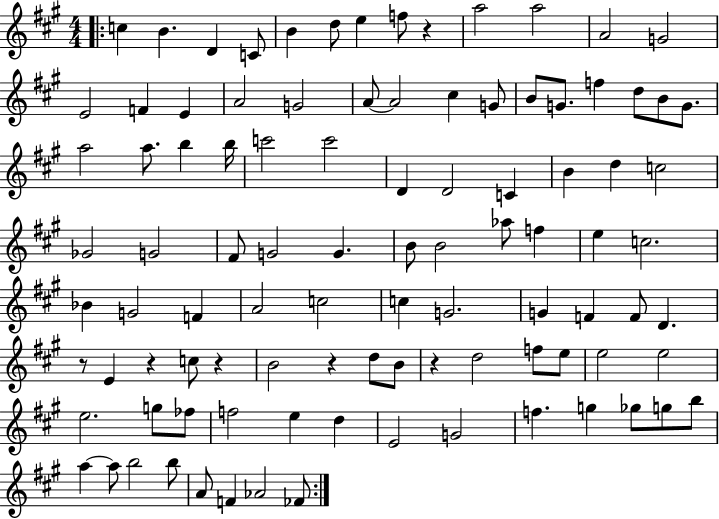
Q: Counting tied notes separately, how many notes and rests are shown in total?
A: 98